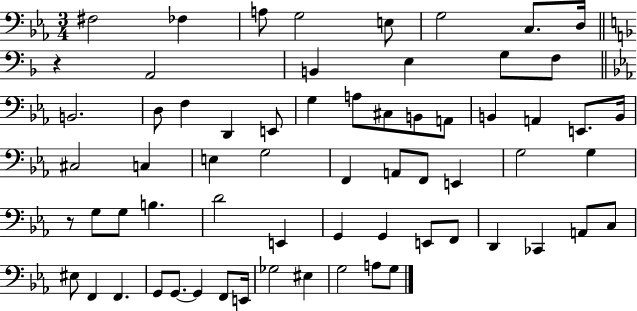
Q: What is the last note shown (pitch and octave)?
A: G3